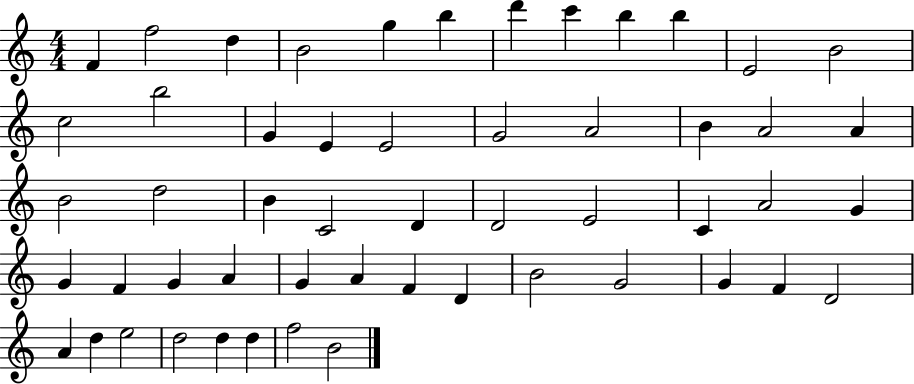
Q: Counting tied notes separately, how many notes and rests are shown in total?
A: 53